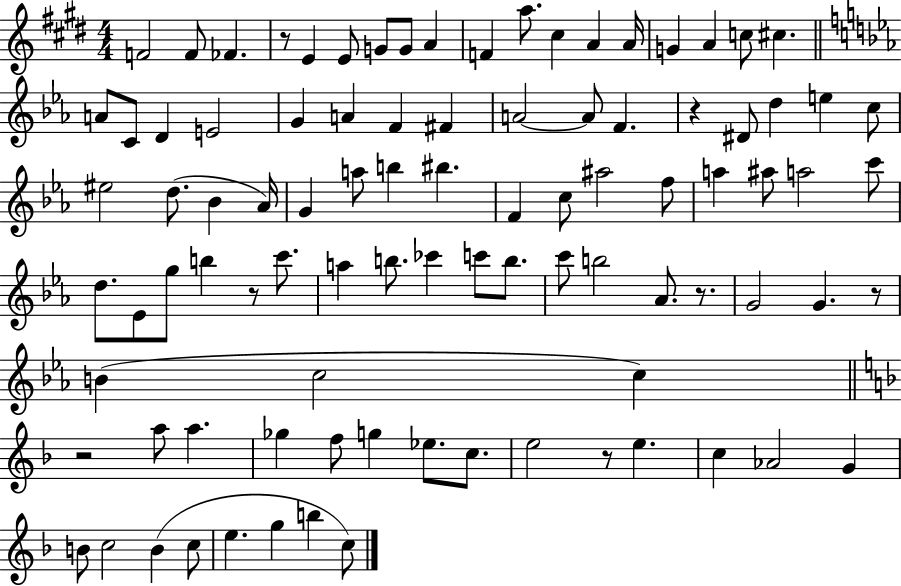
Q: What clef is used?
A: treble